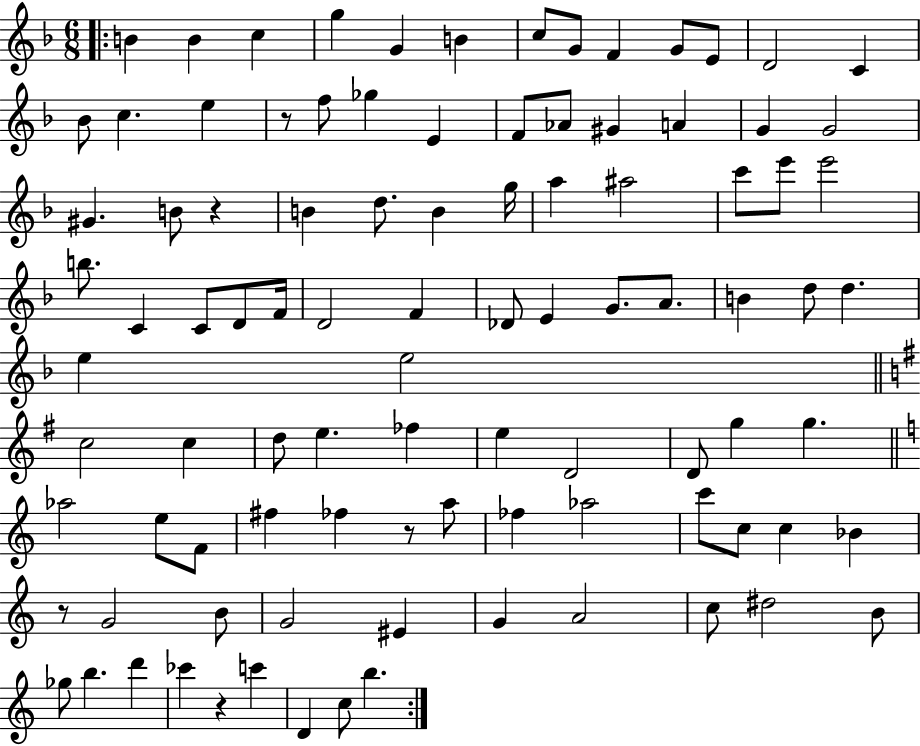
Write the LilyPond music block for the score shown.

{
  \clef treble
  \numericTimeSignature
  \time 6/8
  \key f \major
  \repeat volta 2 { \bar ".|:" b'4 b'4 c''4 | g''4 g'4 b'4 | c''8 g'8 f'4 g'8 e'8 | d'2 c'4 | \break bes'8 c''4. e''4 | r8 f''8 ges''4 e'4 | f'8 aes'8 gis'4 a'4 | g'4 g'2 | \break gis'4. b'8 r4 | b'4 d''8. b'4 g''16 | a''4 ais''2 | c'''8 e'''8 e'''2 | \break b''8. c'4 c'8 d'8 f'16 | d'2 f'4 | des'8 e'4 g'8. a'8. | b'4 d''8 d''4. | \break e''4 e''2 | \bar "||" \break \key g \major c''2 c''4 | d''8 e''4. fes''4 | e''4 d'2 | d'8 g''4 g''4. | \break \bar "||" \break \key a \minor aes''2 e''8 f'8 | fis''4 fes''4 r8 a''8 | fes''4 aes''2 | c'''8 c''8 c''4 bes'4 | \break r8 g'2 b'8 | g'2 eis'4 | g'4 a'2 | c''8 dis''2 b'8 | \break ges''8 b''4. d'''4 | ces'''4 r4 c'''4 | d'4 c''8 b''4. | }
}